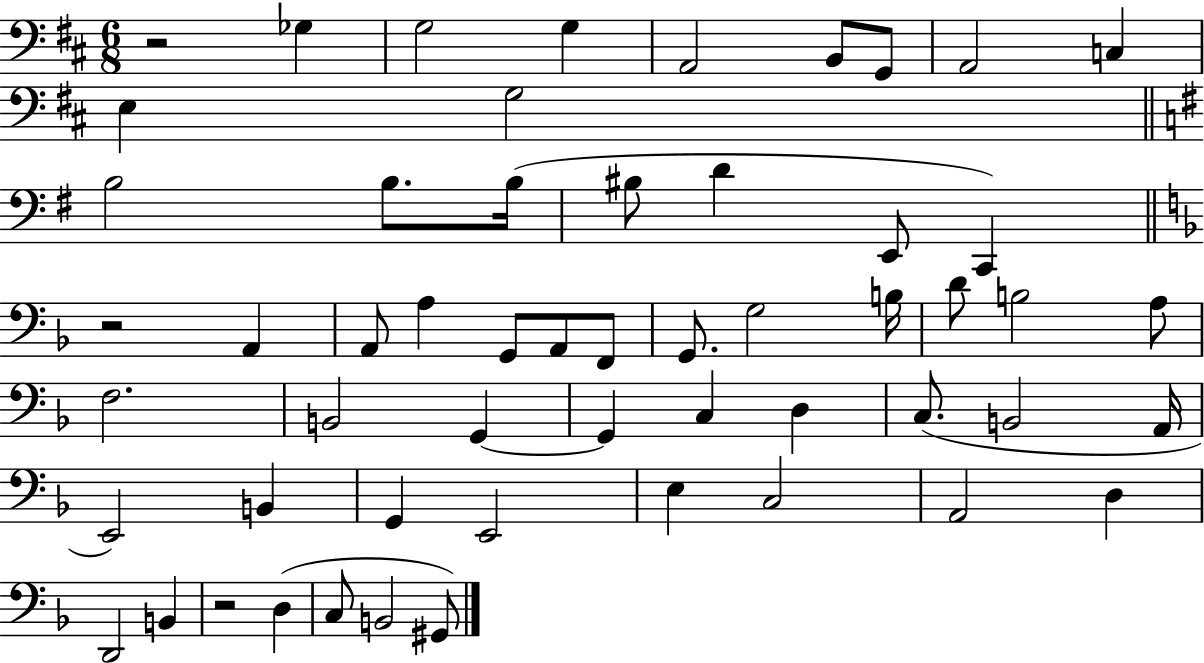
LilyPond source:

{
  \clef bass
  \numericTimeSignature
  \time 6/8
  \key d \major
  r2 ges4 | g2 g4 | a,2 b,8 g,8 | a,2 c4 | \break e4 g2 | \bar "||" \break \key g \major b2 b8. b16( | bis8 d'4 e,8 c,4) | \bar "||" \break \key d \minor r2 a,4 | a,8 a4 g,8 a,8 f,8 | g,8. g2 b16 | d'8 b2 a8 | \break f2. | b,2 g,4~ | g,4 c4 d4 | c8.( b,2 a,16 | \break e,2) b,4 | g,4 e,2 | e4 c2 | a,2 d4 | \break d,2 b,4 | r2 d4( | c8 b,2 gis,8) | \bar "|."
}